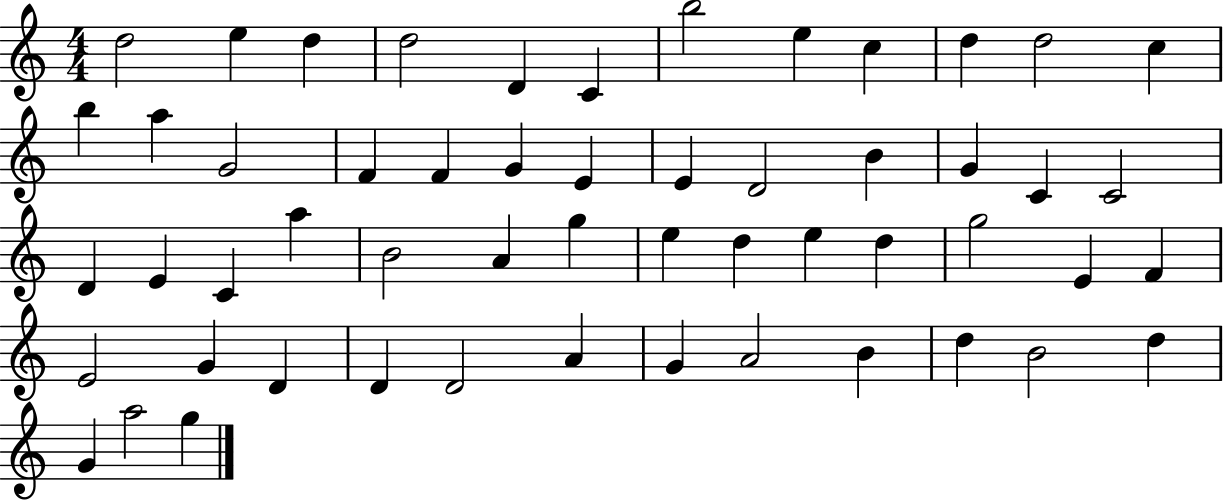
{
  \clef treble
  \numericTimeSignature
  \time 4/4
  \key c \major
  d''2 e''4 d''4 | d''2 d'4 c'4 | b''2 e''4 c''4 | d''4 d''2 c''4 | \break b''4 a''4 g'2 | f'4 f'4 g'4 e'4 | e'4 d'2 b'4 | g'4 c'4 c'2 | \break d'4 e'4 c'4 a''4 | b'2 a'4 g''4 | e''4 d''4 e''4 d''4 | g''2 e'4 f'4 | \break e'2 g'4 d'4 | d'4 d'2 a'4 | g'4 a'2 b'4 | d''4 b'2 d''4 | \break g'4 a''2 g''4 | \bar "|."
}